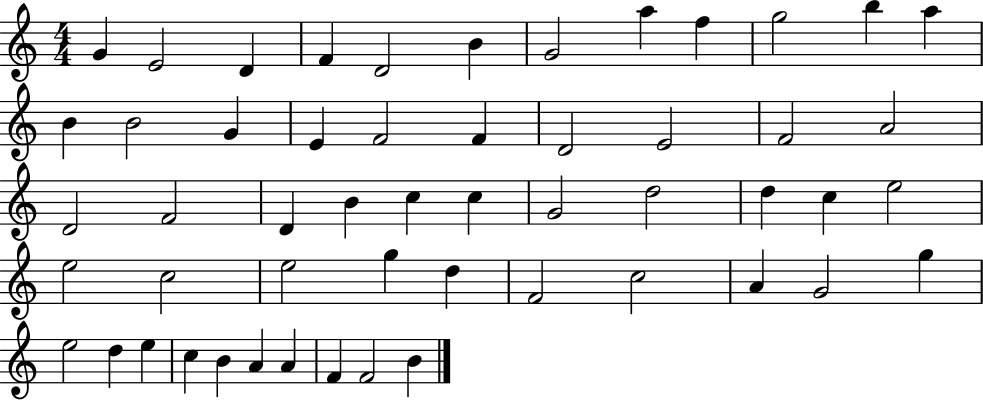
X:1
T:
M:4/4
L:1/8
K:C
G2 E4 D2 | F2 D4 B2 | G4 a2 f2 | g4 b2 a2 |
B2 B4 G2 | E2 F4 F2 | D4 E4 | F4 A4 |
D4 F4 | D2 B2 c2 c2 | G4 d4 | d2 c2 e4 |
e4 c4 | e4 g2 d2 | F4 c4 | A2 G4 g2 |
e4 d2 e2 | c2 B2 A2 A2 | F2 F4 B2 |]